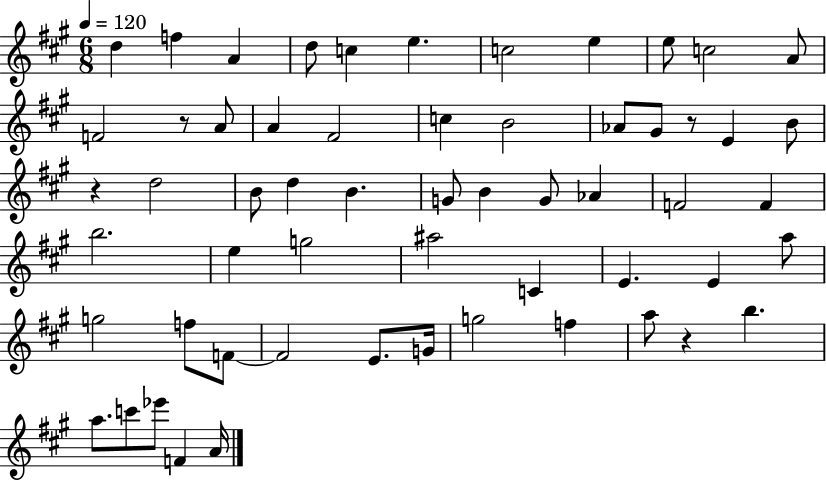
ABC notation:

X:1
T:
M:6/8
L:1/8
Q:1/4=120
K:A
d2 =f2 A2 | d =c2 e3 | =c4 e2 | e =c4 A |
=F4 z A | A2 F4 | =c2 B4 | _A G z E2 B |
z2 d4 | B d2 B3 | =G B2 =G _A2 | =F4 =F2 |
b6 | e2 =g4 | ^a4 =C2 | E3 E2 a |
=g4 =f =F- | =F4 E3/2 =G/2 | =g4 =f2 | a z2 b3 |
a3/2 =c' _e' =F2 A/2 |]